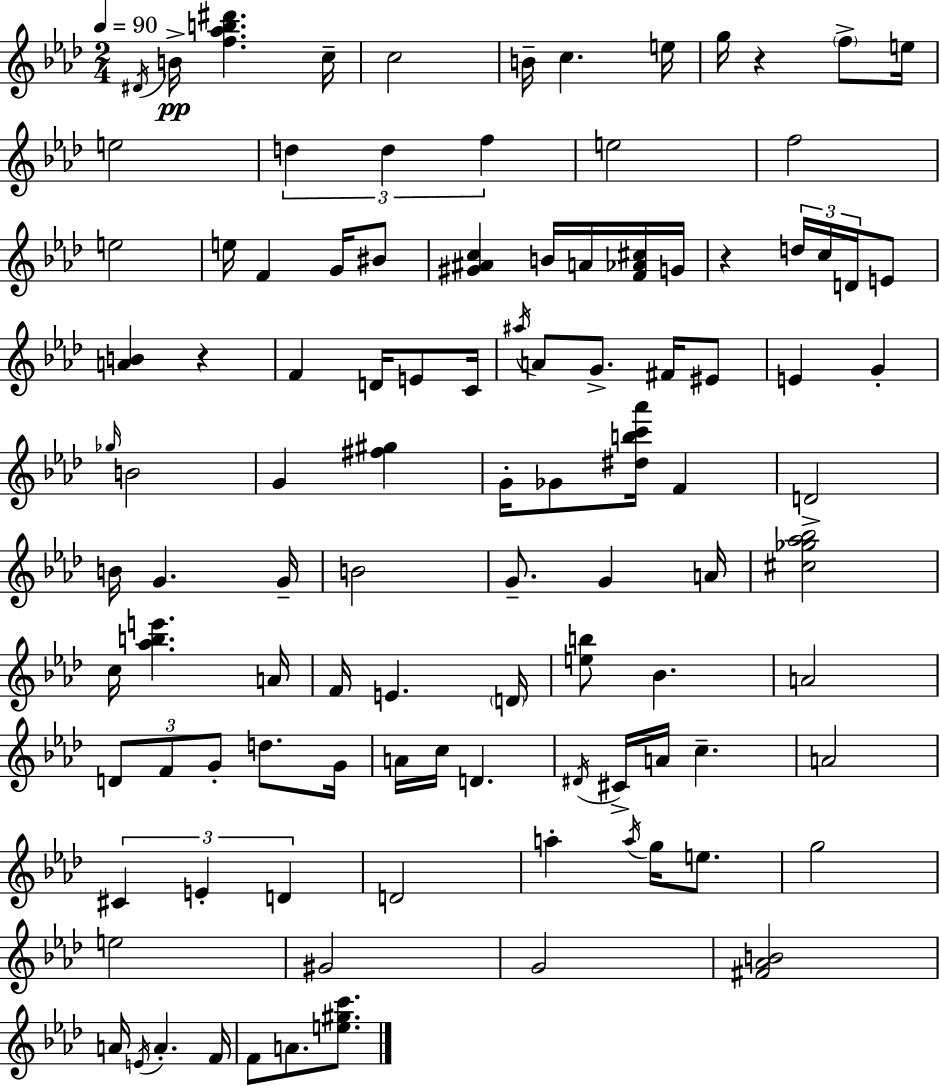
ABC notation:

X:1
T:
M:2/4
L:1/8
Q:1/4=90
K:Ab
{/^D/2} !pp!!accent!=B/2 [fa=b^d']3 !tenuto!c/2 | c4 | !tenuto!=B/2 c3 =e/2 | g/2 z2 !accent!f =e/2 |
=e4 | (3=d2 =d2 f2 | =e4 | f4 |
=e4 | =e/2 F2 G/2 ^B | [^G^Ac]2 =B/2 =A/2 [F_A^c]/2 =G/2 | z2 (3=d/2 c/2 =D/2 =E |
[=A=B]2 z2 | F2 =D/2 =E C/2 | {/^a/2} =A !accent!G3/2 ^F/2 ^E | =E2 .G2 |
{_g/2} =B4 | G2 [^f^g]2 | .G/2 _G [^d=bc'a']/2 F2 | !accent!=D4 |
=B/2 G3 !tenuto!G/2 | =B4 | !tenuto!G3/2 G2 =A/2 | [^c_gab]4 |
c/2 [a=b=e']3 =A/2 | F/2 =E3 =D/2 | [=e=b] _B3 | =A4 |
(3=D F .G =d3/2 G/2 | =A/2 c/2 =D3 | {/^D/2} !accent!^C/2 =A/2 !tenuto!=c3 | =A4 |
(3^C2 .=E2 =D2 | =D4 | .=a2 {/=a/2} g/2 =e3/2 | g4 |
=e4 | ^G4 | G4 | [^FA=B]4 |
=A/2 {/=E/2} .=A3 F/2 | F =A3/2 [=e^gc']3/2 |]